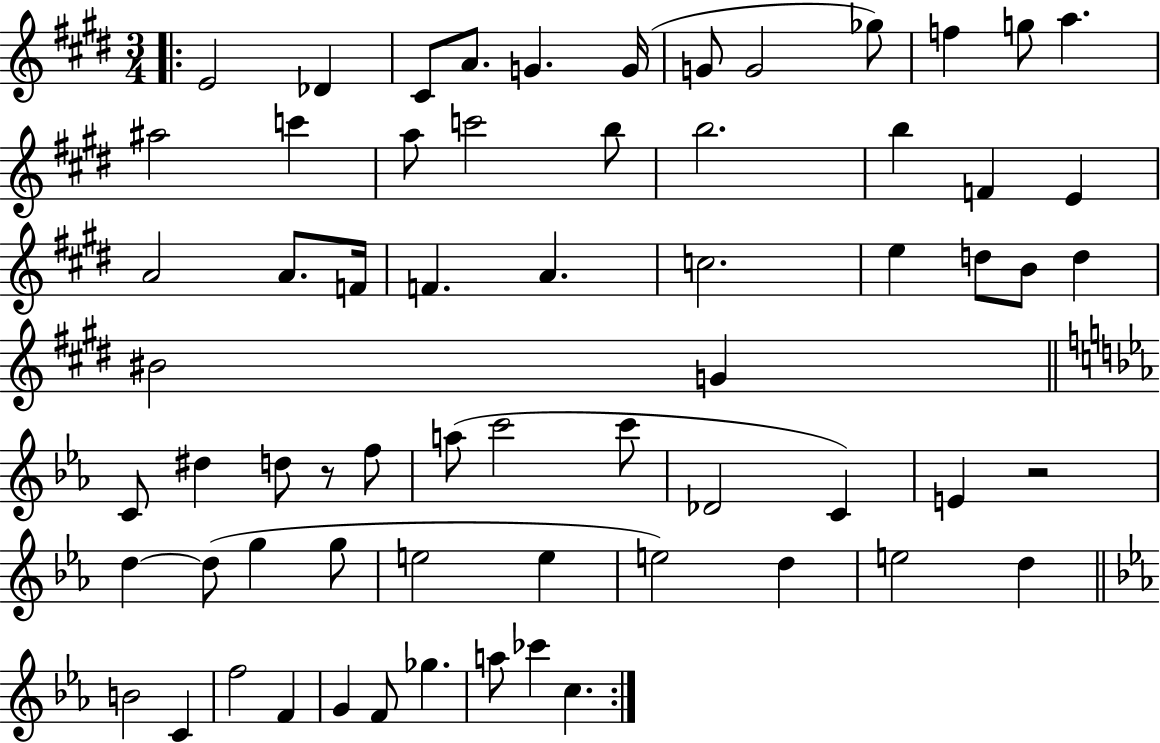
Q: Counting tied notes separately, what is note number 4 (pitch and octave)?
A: A4